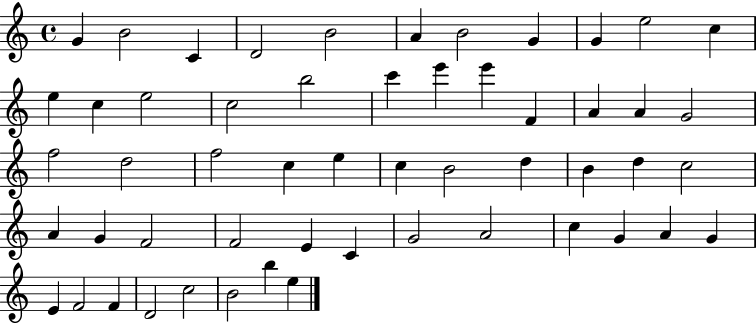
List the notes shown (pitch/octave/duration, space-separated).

G4/q B4/h C4/q D4/h B4/h A4/q B4/h G4/q G4/q E5/h C5/q E5/q C5/q E5/h C5/h B5/h C6/q E6/q E6/q F4/q A4/q A4/q G4/h F5/h D5/h F5/h C5/q E5/q C5/q B4/h D5/q B4/q D5/q C5/h A4/q G4/q F4/h F4/h E4/q C4/q G4/h A4/h C5/q G4/q A4/q G4/q E4/q F4/h F4/q D4/h C5/h B4/h B5/q E5/q